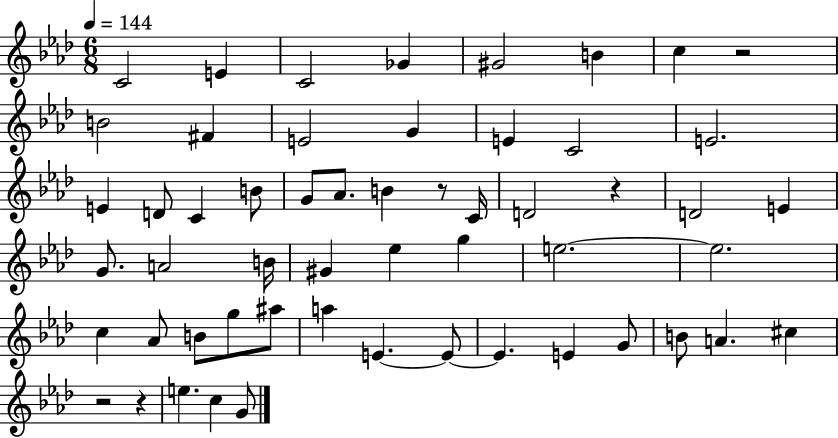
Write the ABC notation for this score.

X:1
T:
M:6/8
L:1/8
Q:1/4=144
K:Ab
C4 =E2 | C4 _G2 | ^G4 =B2 | c2 z4 |
=B4 ^F2 | =E4 G2 | =E2 C4 | =E6 |
=E2 =D C2 =B | G A3/2 =B2 z C/2 | =D4 z2 | =D4 =E2 |
G3/2 =A4 =B/2 | ^G2 e2 =g2 | =e6- | =e6 |
c2 A =B g ^a | =a2 =E3- =E- | =E3 =E2 G | =B =A3 ^c2 |
z4 z2 | =e3 c2 G |]